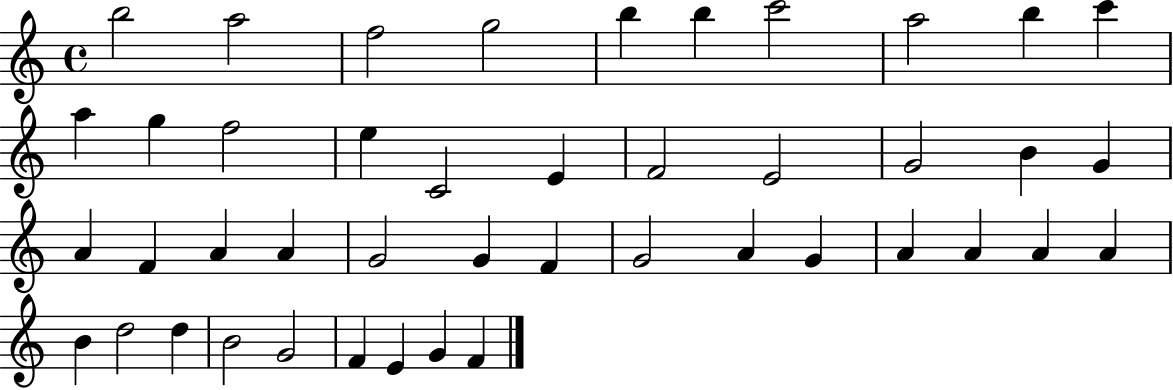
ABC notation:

X:1
T:
M:C
L:1/8
K:C
b4 a4 | f4 g4 | b2 b2 c'4 | a4 b2 c'2 |
a2 g2 f4 | e2 C4 E2 | F4 E4 | G4 B2 G2 |
A2 F2 A2 A2 | G4 G2 F2 | G4 A2 G2 | A2 A2 A2 A2 |
B2 d4 d2 | B4 G4 | F2 E2 G2 F2 |]